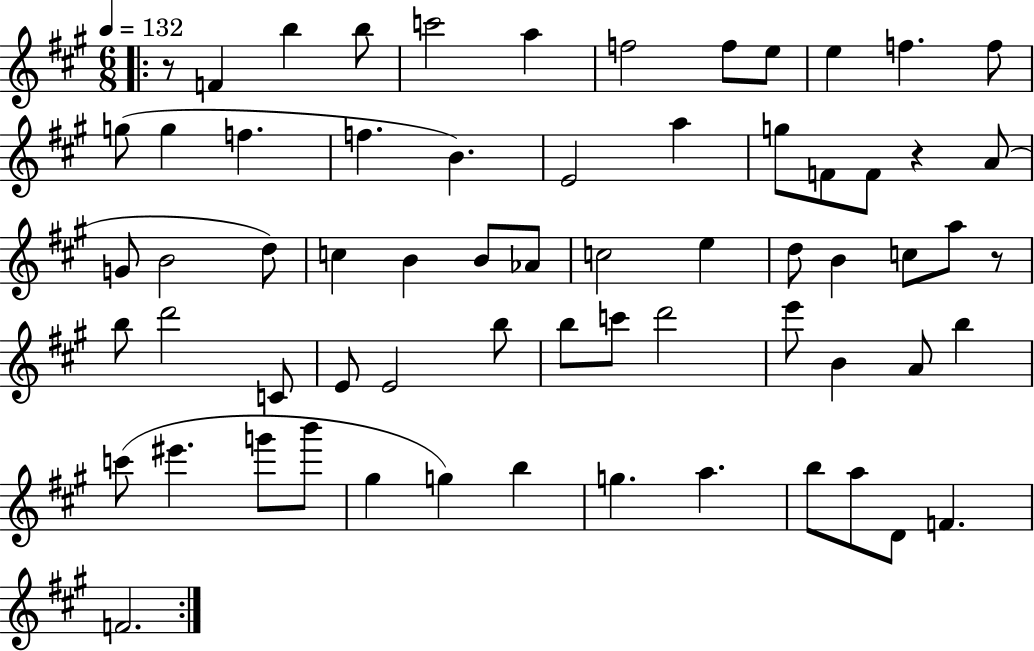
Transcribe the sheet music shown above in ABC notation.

X:1
T:
M:6/8
L:1/8
Q:1/4=132
K:A
|: z =F2 b2 b | =c'4 a2 | =f4 =f e | e2 =f3 =f |
(=g =g2 =f3 | =f3 B3) | E4 a2 | =g =F =F z2 (A |
=G B4 d) | =c2 B2 B _A | =c4 e2 | d B2 =c a z |
b d'4 =C | E E4 b | b =c' d'4 | e' B2 A b2 |
(=c' ^e'3 =g' b' | g2 =g2) b2 | =g3 a3 | b a D =F3 |
=F6 :|